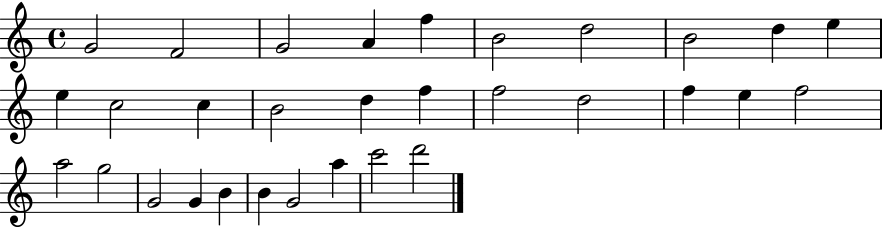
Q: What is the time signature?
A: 4/4